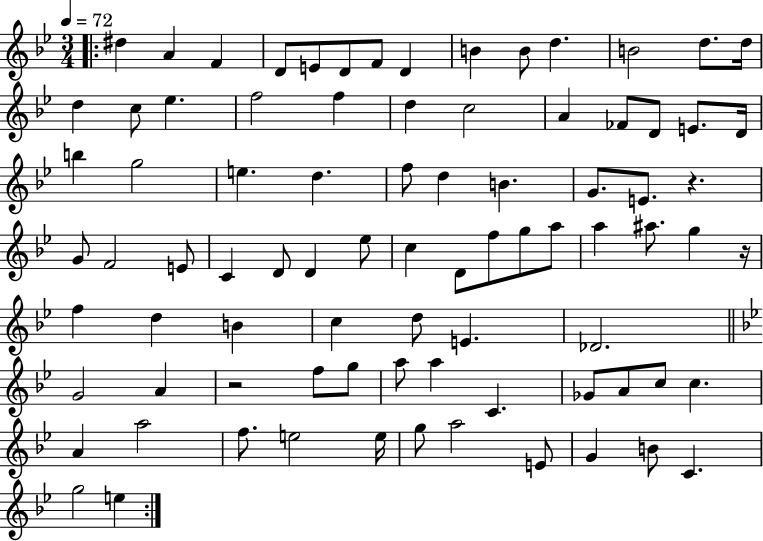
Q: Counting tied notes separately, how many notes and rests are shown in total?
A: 84